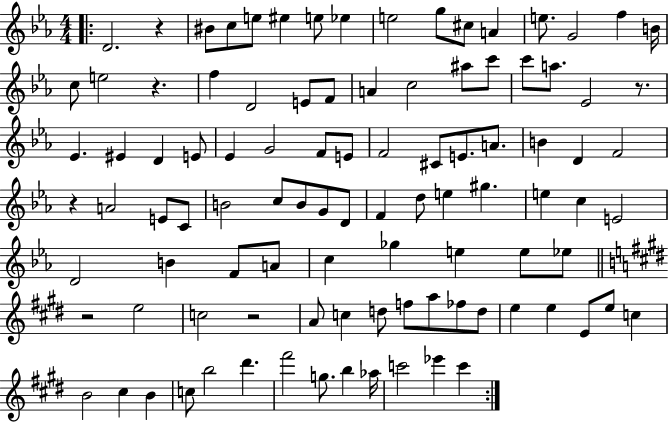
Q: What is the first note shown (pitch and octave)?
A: D4